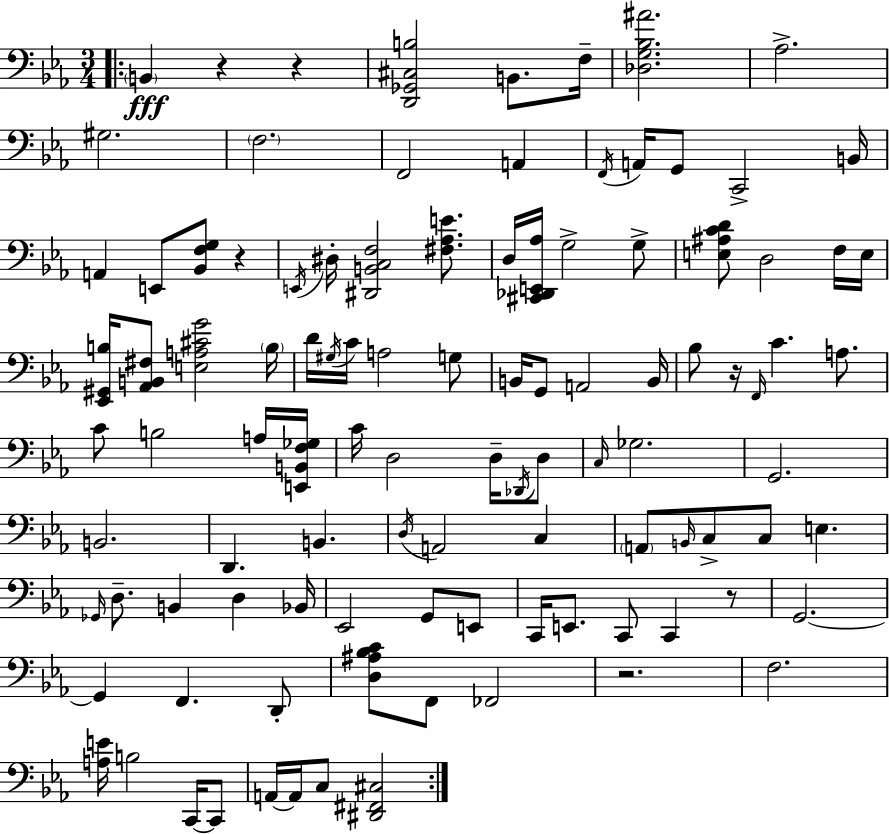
X:1
T:
M:3/4
L:1/8
K:Cm clef=bass
|: !fff!=B,,2 z2 z2 | [D,,_G,,^C,=B,]4 =B,,3/2 !tenuto!F,/2 | [_D,G,B,^A]6 | !accent!A,6 |
^G,6 | F,6 | F,,4 =A,,2 | {/F,,/2} =A,,/2 G,, !accent!C,,4 =B,,/2 |
=A,,2 =E,, [B,,F,G,] z2 | {/=E,,/2} .^D,/2 [^D,,=B,,C,F,]4 [^F,A,=E]3/2 | D,/2 [^C,,_D,,=E,,A,]/2 !accent!G,4 !accent!G, | [=E,^A,CD] D,4 F,/2 =E,/2 |
[E,,^G,,=B,]/2 [A,,=B,,^F,] [=E,=A,^C=G]4 =B,/2 | D/2 {/^G,/2} C/2 =A,4 =G, | =B,,/2 G,, =A,,4 =B,,/2 | B, z/2 {F,,/2} C3 =A,3/2 |
C =B,4 =A,/2 [=E,,=B,,F,_G,]/2 | C/2 D,4 !tenuto!D,/2 {/_D,,/2} =D, | {C,/2} _G,6 | G,,6 |
=B,,6 | D,,3 =B,,3 | {/D,/2} =A,,4 C,2 | =A,, {=B,,/2} !accent!C, C, =E,3 |
{_G,,/2} !tenuto!D,3/2 =B,,2 D,2 _B,,/2 | E,,4 G,, =E,, | C,,/2 =E,,3/2 C,, C,,2 z | G,,6- |
G,,2 F,,3 .D,, | [D,^A,B,C] F,, _F,,4 | z6 | F,6 |
[=A,=E]/2 =B,4 C,,/2- C,, | =A,,/2- =A,,/2 C, [^D,,^F,,^C,]4 :|